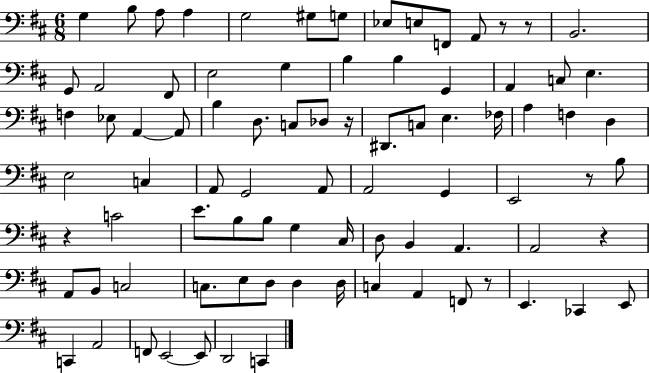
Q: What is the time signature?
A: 6/8